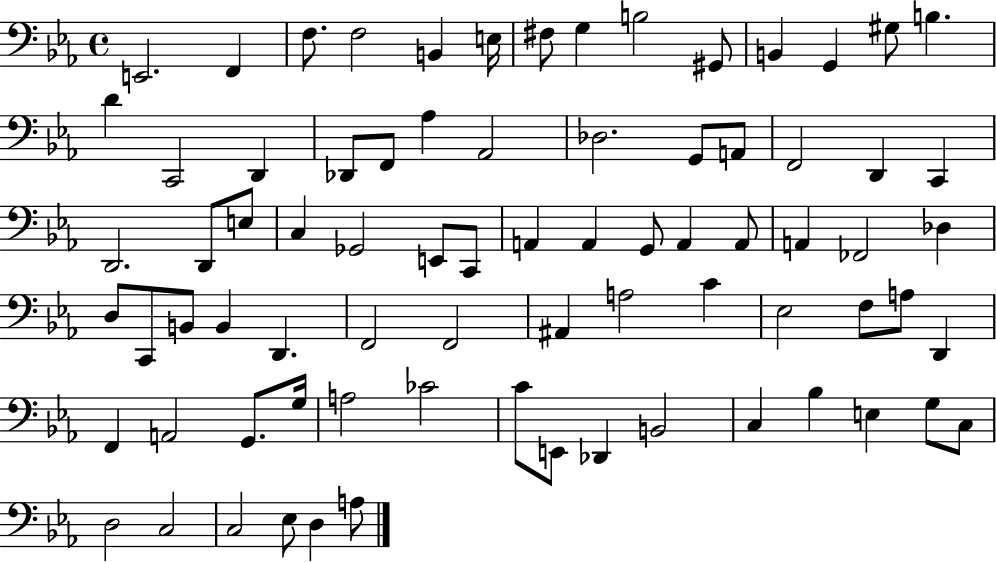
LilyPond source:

{
  \clef bass
  \time 4/4
  \defaultTimeSignature
  \key ees \major
  e,2. f,4 | f8. f2 b,4 e16 | fis8 g4 b2 gis,8 | b,4 g,4 gis8 b4. | \break d'4 c,2 d,4 | des,8 f,8 aes4 aes,2 | des2. g,8 a,8 | f,2 d,4 c,4 | \break d,2. d,8 e8 | c4 ges,2 e,8 c,8 | a,4 a,4 g,8 a,4 a,8 | a,4 fes,2 des4 | \break d8 c,8 b,8 b,4 d,4. | f,2 f,2 | ais,4 a2 c'4 | ees2 f8 a8 d,4 | \break f,4 a,2 g,8. g16 | a2 ces'2 | c'8 e,8 des,4 b,2 | c4 bes4 e4 g8 c8 | \break d2 c2 | c2 ees8 d4 a8 | \bar "|."
}